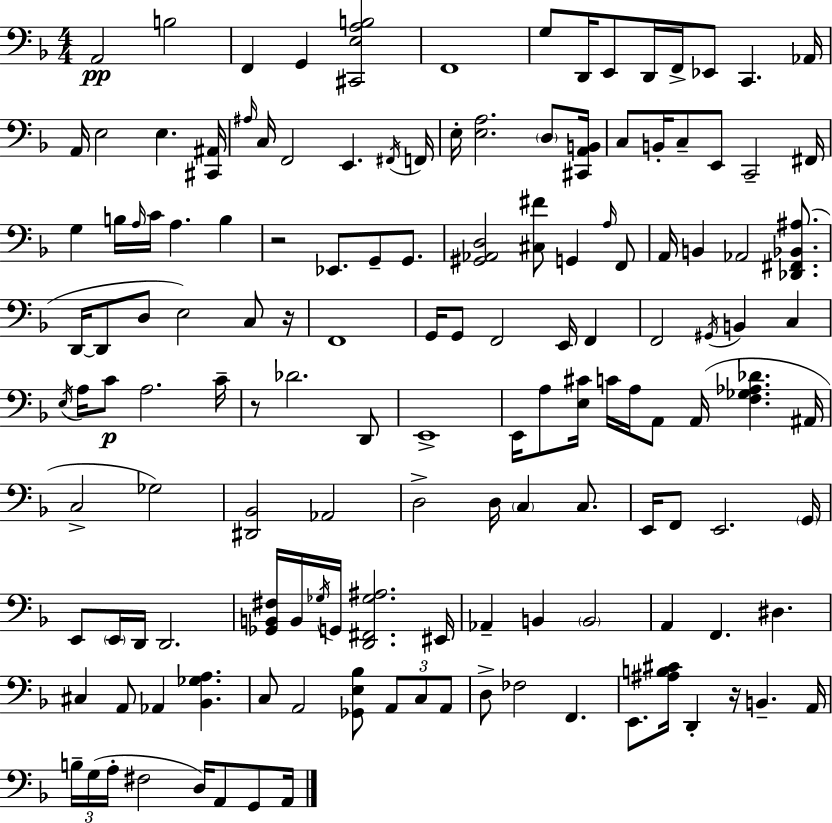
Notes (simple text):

A2/h B3/h F2/q G2/q [C#2,E3,A3,B3]/h F2/w G3/e D2/s E2/e D2/s F2/s Eb2/e C2/q. Ab2/s A2/s E3/h E3/q. [C#2,A#2]/s {A#3/s} C3/s F2/h E2/q. {F#2/s} F2/s E3/s [E3,A3]/h. D3/e [C#2,A2,B2]/s C3/e B2/s C3/e E2/e C2/h F#2/s G3/q B3/s {A3/s} C4/s A3/q. B3/q R/h Eb2/e. G2/e G2/e. [G#2,Ab2,D3]/h [C#3,F#4]/e G2/q {A3/s} F2/e A2/s B2/q Ab2/h [Db2,F#2,Bb2,A#3]/e. D2/s D2/e D3/e E3/h C3/e R/s F2/w G2/s G2/e F2/h E2/s F2/q F2/h {G#2/s} B2/q C3/q {E3/s} A3/s C4/e A3/h. C4/s R/e Db4/h. D2/e E2/w E2/s A3/e [E3,C#4]/s C4/s A3/s A2/e A2/s [F3,Gb3,Ab3,Db4]/q. A#2/s C3/h Gb3/h [D#2,Bb2]/h Ab2/h D3/h D3/s C3/q C3/e. E2/s F2/e E2/h. G2/s E2/e E2/s D2/s D2/h. [Gb2,B2,F#3]/s B2/s {Gb3/s} G2/s [D2,F#2,Gb3,A#3]/h. E#2/s Ab2/q B2/q B2/h A2/q F2/q. D#3/q. C#3/q A2/e Ab2/q [Bb2,Gb3,A3]/q. C3/e A2/h [Gb2,E3,Bb3]/e 3(A2/e C3/e A2/e) D3/e Fb3/h F2/q. E2/e. [A#3,B3,C#4]/s D2/q R/s B2/q. A2/s 3(B3/s G3/s A3/s) F#3/h D3/s A2/e G2/e A2/s